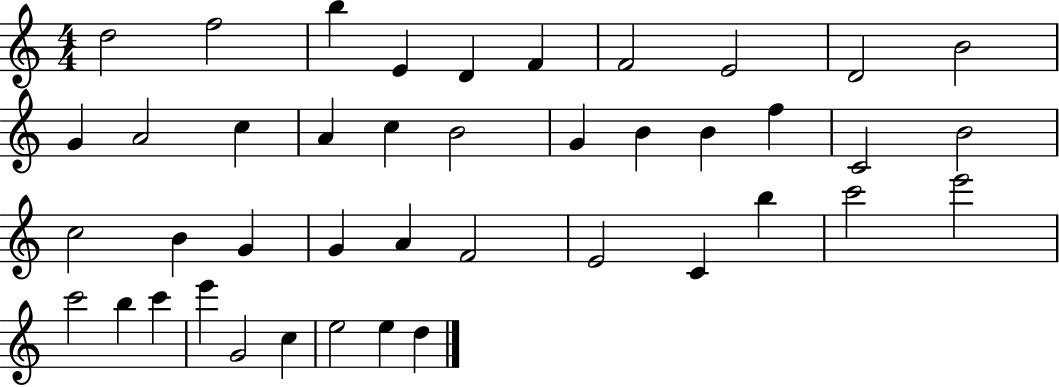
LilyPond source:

{
  \clef treble
  \numericTimeSignature
  \time 4/4
  \key c \major
  d''2 f''2 | b''4 e'4 d'4 f'4 | f'2 e'2 | d'2 b'2 | \break g'4 a'2 c''4 | a'4 c''4 b'2 | g'4 b'4 b'4 f''4 | c'2 b'2 | \break c''2 b'4 g'4 | g'4 a'4 f'2 | e'2 c'4 b''4 | c'''2 e'''2 | \break c'''2 b''4 c'''4 | e'''4 g'2 c''4 | e''2 e''4 d''4 | \bar "|."
}